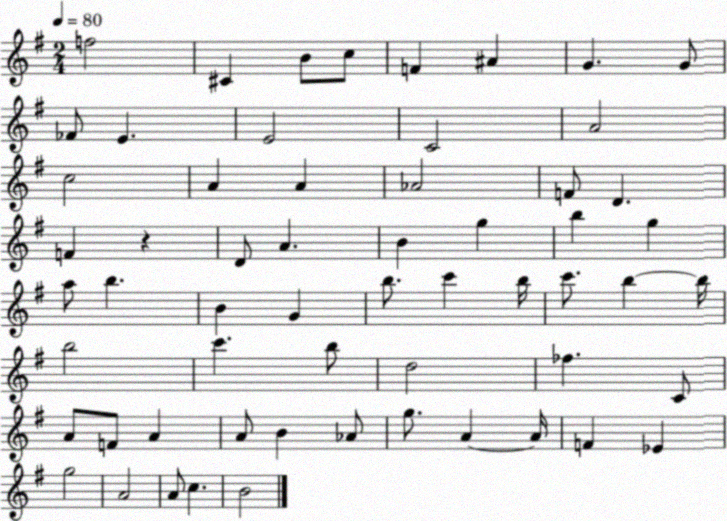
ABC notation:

X:1
T:
M:2/4
L:1/8
Q:1/4=80
K:G
=f4 | ^C2 B =c | =F2 ^A2 | G3 G |
_F E3 | E4 | C4 | A4 |
c4 | A2 A2 | _A4 | =F D3 |
=F2 z2 | D A3 | B2 g2 | b2 g2 |
a b3 | B2 G2 | b3/2 c'2 b/2 | c'3/2 b2- b/2 |
b4 | c'3 b | d4 | _f3 C |
A =F A2 | A B2 _A | g3/2 A2- A/2 | =F2 _E2 |
g4 | A4 | A c3 | B4 |]